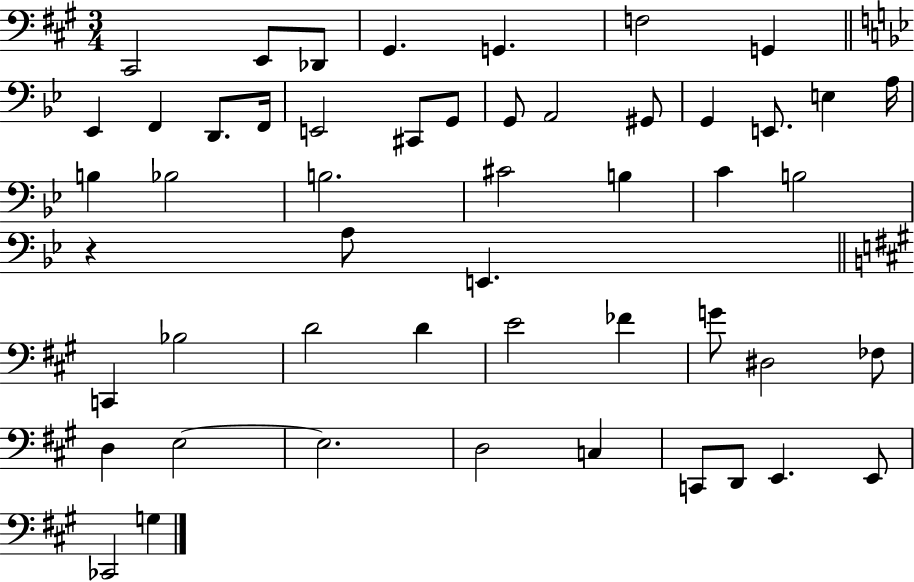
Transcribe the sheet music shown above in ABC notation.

X:1
T:
M:3/4
L:1/8
K:A clef=bass
C,,4 E,, _D,, | G,,3 =G,,3 | =F,4 =G,,2 ||
K:Bb clef=bass
E,,2 F,,2 D,,3/2 F,,/2 | =E,,4 ^C,, G,, | G,, A,,4 ^G,, | G,,2 =E,,3/2 =E,2 A,/2 |
=B,2 _B,4 | =B,6 | ^C4 =B,2 | C2 =B,4 |
z2 A, =E,,3 ||
K:A clef=bass
=C,,2 _B,4 | D4 D2 | E4 _F2 | =G ^D,4 _F, |
D,2 E,4- | E,6 | D,4 =C,2 | =C,, D,, E,,3 E,, |
_C,,4 =G,2 |]